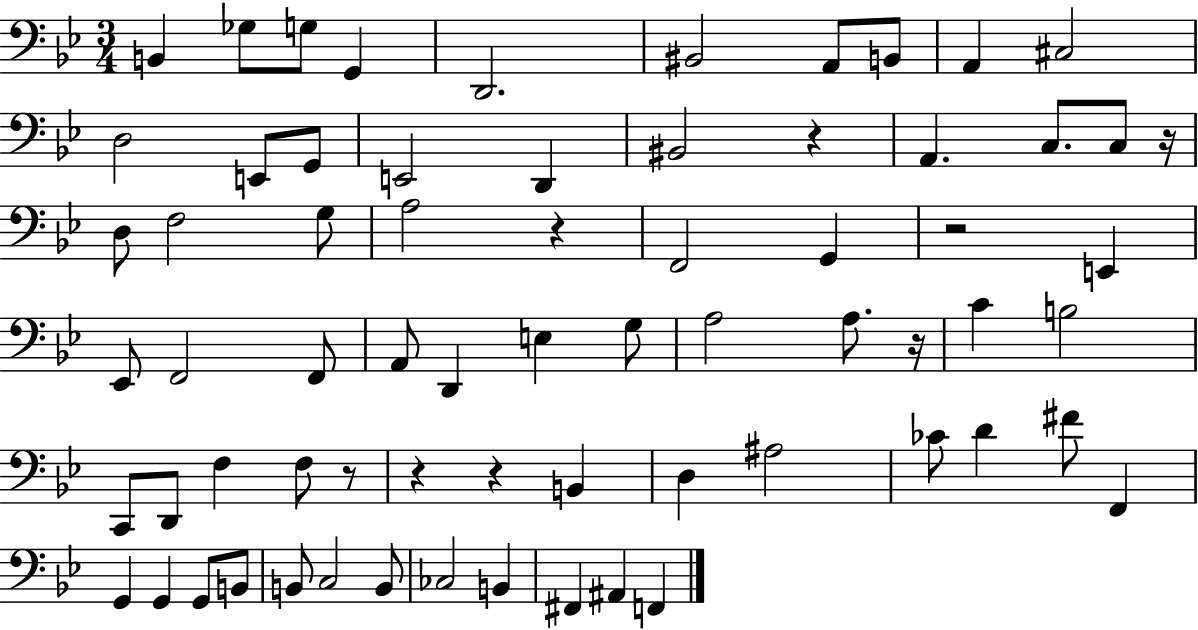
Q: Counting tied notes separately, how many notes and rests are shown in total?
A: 68